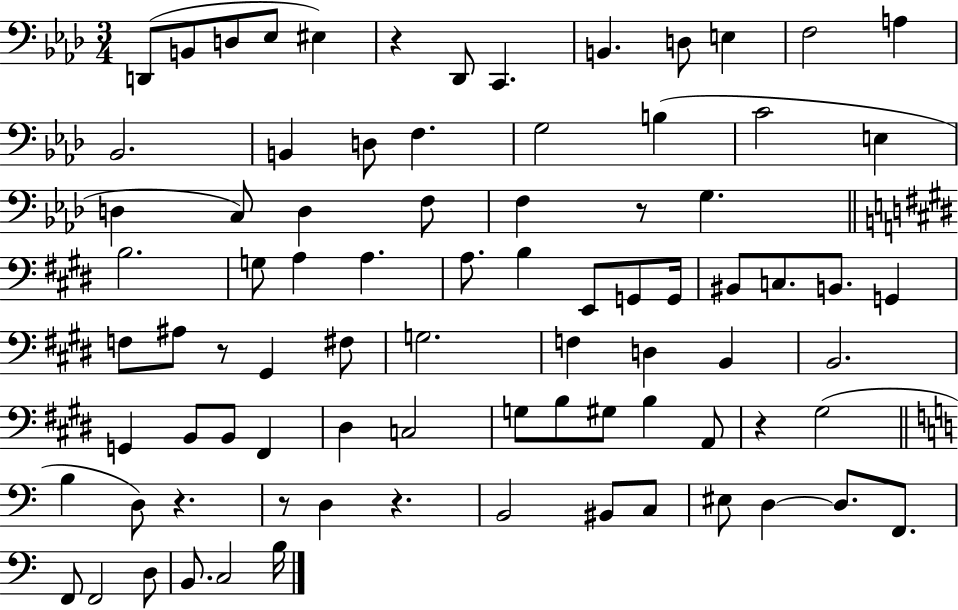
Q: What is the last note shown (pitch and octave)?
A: B3